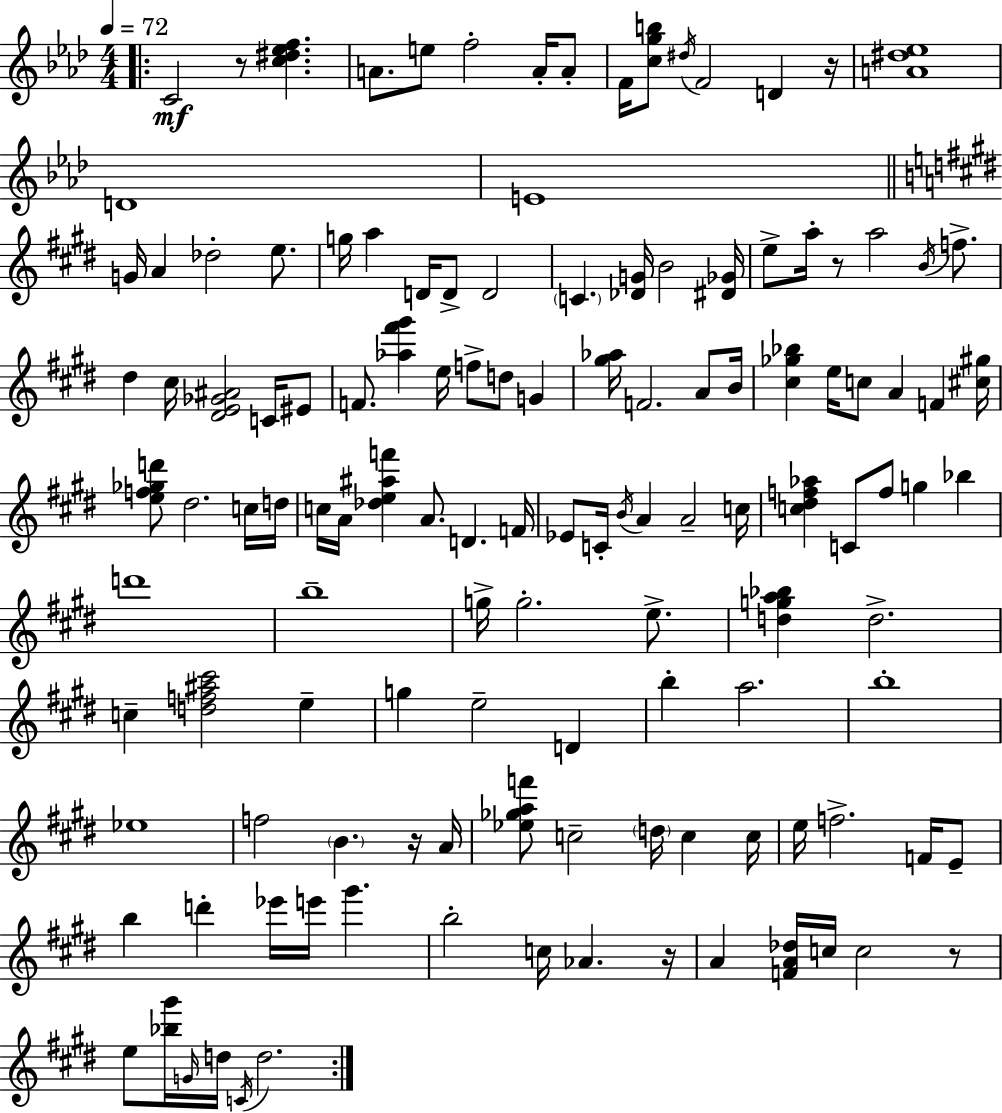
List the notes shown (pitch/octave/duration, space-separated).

C4/h R/e [C5,D#5,Eb5,F5]/q. A4/e. E5/e F5/h A4/s A4/e F4/s [C5,G5,B5]/e {D#5/s} F4/h D4/q R/s [A4,D#5,Eb5]/w D4/w E4/w G4/s A4/q Db5/h E5/e. G5/s A5/q D4/s D4/e D4/h C4/q. [Db4,G4]/s B4/h [D#4,Gb4]/s E5/e A5/s R/e A5/h {B4/s} F5/e. D#5/q C#5/s [D#4,E4,Gb4,A#4]/h C4/s E#4/e F4/e. [Ab5,F#6,G#6]/q E5/s F5/e D5/e G4/q [G#5,Ab5]/s F4/h. A4/e B4/s [C#5,Gb5,Bb5]/q E5/s C5/e A4/q F4/q [C#5,G#5]/s [E5,F5,Gb5,D6]/e D#5/h. C5/s D5/s C5/s A4/s [Db5,E5,A#5,F6]/q A4/e. D4/q. F4/s Eb4/e C4/s {B4/s} A4/q A4/h C5/s [C5,D#5,F5,Ab5]/q C4/e F5/e G5/q Bb5/q D6/w B5/w G5/s G5/h. E5/e. [D5,G5,A5,Bb5]/q D5/h. C5/q [D5,F5,A#5,C#6]/h E5/q G5/q E5/h D4/q B5/q A5/h. B5/w Eb5/w F5/h B4/q. R/s A4/s [Eb5,Gb5,A5,F6]/e C5/h D5/s C5/q C5/s E5/s F5/h. F4/s E4/e B5/q D6/q Eb6/s E6/s G#6/q. B5/h C5/s Ab4/q. R/s A4/q [F4,A4,Db5]/s C5/s C5/h R/e E5/e [Bb5,G#6]/s {G4/s} D5/s {C4/s} D5/h.